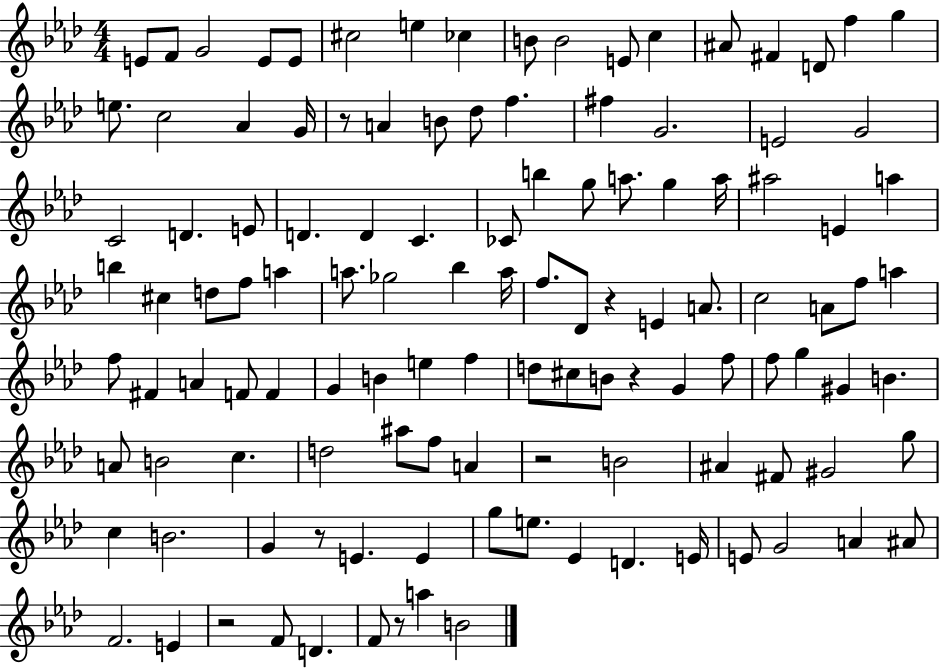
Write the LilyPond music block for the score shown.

{
  \clef treble
  \numericTimeSignature
  \time 4/4
  \key aes \major
  e'8 f'8 g'2 e'8 e'8 | cis''2 e''4 ces''4 | b'8 b'2 e'8 c''4 | ais'8 fis'4 d'8 f''4 g''4 | \break e''8. c''2 aes'4 g'16 | r8 a'4 b'8 des''8 f''4. | fis''4 g'2. | e'2 g'2 | \break c'2 d'4. e'8 | d'4. d'4 c'4. | ces'8 b''4 g''8 a''8. g''4 a''16 | ais''2 e'4 a''4 | \break b''4 cis''4 d''8 f''8 a''4 | a''8. ges''2 bes''4 a''16 | f''8. des'8 r4 e'4 a'8. | c''2 a'8 f''8 a''4 | \break f''8 fis'4 a'4 f'8 f'4 | g'4 b'4 e''4 f''4 | d''8 cis''8 b'8 r4 g'4 f''8 | f''8 g''4 gis'4 b'4. | \break a'8 b'2 c''4. | d''2 ais''8 f''8 a'4 | r2 b'2 | ais'4 fis'8 gis'2 g''8 | \break c''4 b'2. | g'4 r8 e'4. e'4 | g''8 e''8. ees'4 d'4. e'16 | e'8 g'2 a'4 ais'8 | \break f'2. e'4 | r2 f'8 d'4. | f'8 r8 a''4 b'2 | \bar "|."
}